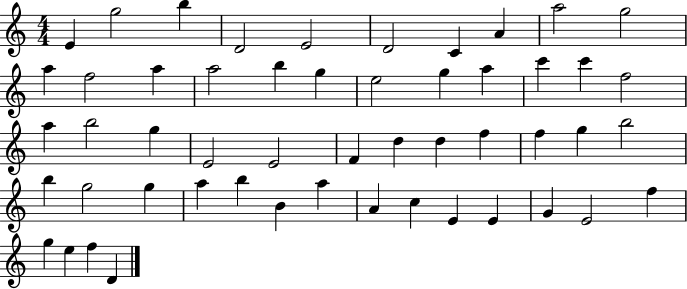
E4/q G5/h B5/q D4/h E4/h D4/h C4/q A4/q A5/h G5/h A5/q F5/h A5/q A5/h B5/q G5/q E5/h G5/q A5/q C6/q C6/q F5/h A5/q B5/h G5/q E4/h E4/h F4/q D5/q D5/q F5/q F5/q G5/q B5/h B5/q G5/h G5/q A5/q B5/q B4/q A5/q A4/q C5/q E4/q E4/q G4/q E4/h F5/q G5/q E5/q F5/q D4/q